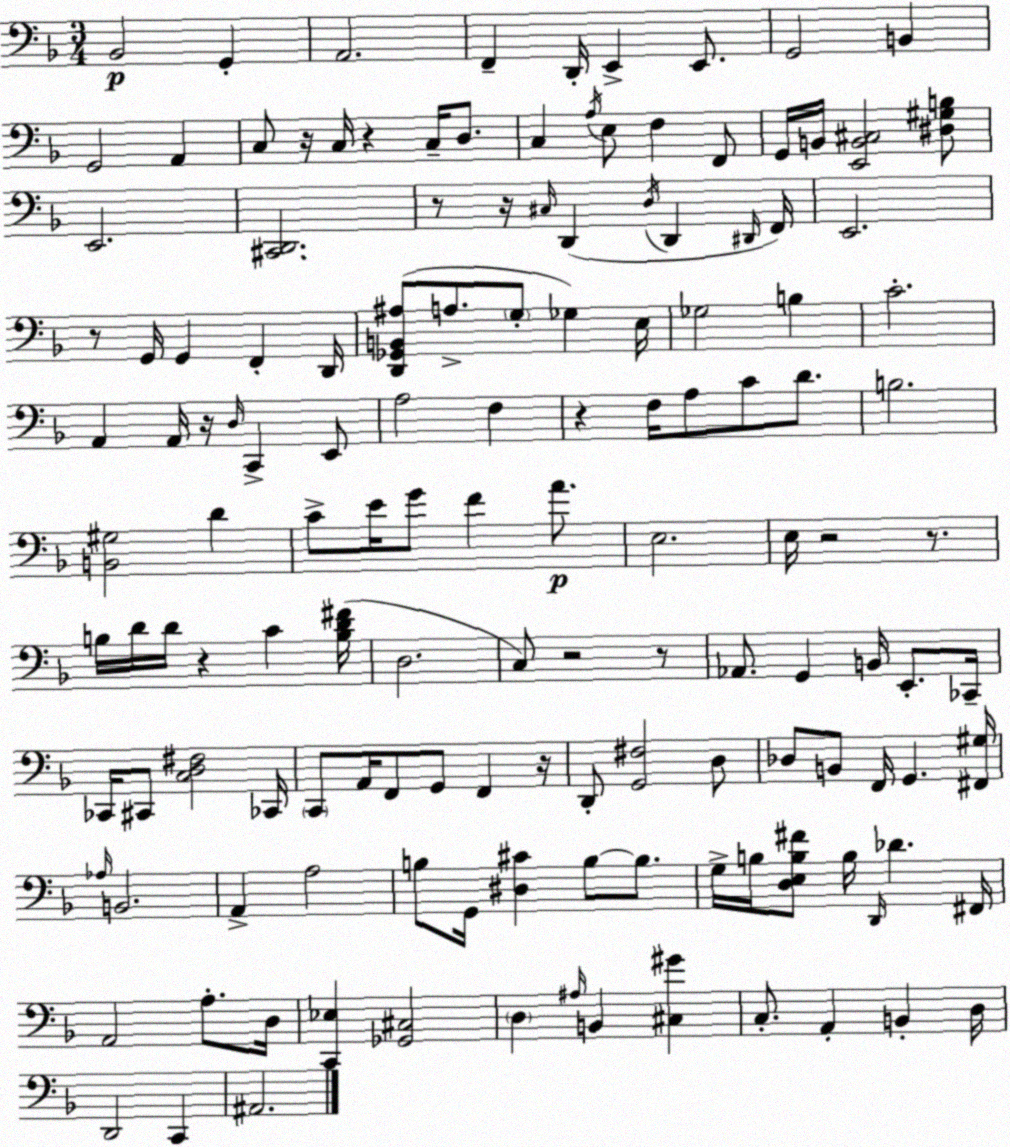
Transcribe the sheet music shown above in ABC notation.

X:1
T:
M:3/4
L:1/8
K:F clef=bass
!p!B,,4 .G,,2 | A,,6 | !tenuto!F,,2 .D,,/2 !accent!E,,2 E,,3/2 | G,,4 =B,,2 |
G,,4 A,,2 | C, z/2 C,/2 z2 !tenuto!C,/2 D,3/2 | C,2 {/A,/2} E, F,2 F,, | G,,/2 =B,,/2 [E,,=B,,^C,]4 [^D,^G,=B,] |
E,,6 | [^C,,D,,]6 | z z/2 {^C,/2} (D,,2 {/D,/2} D,,2 {^D,,/2} F,,/2) | E,,6 |
z G,,/2 G,,2 .F,,2 D,,/2 | ([D,,_G,,=B,,^A,] !accent!=A,3/2 .=G, _G,2) E,/2 | _G,4 =B,2 | .C6 |
A,,2 A,,/2 z/2 {D,/2} !accent!C,,2 E,, | A,4 F,2 | z2 F,/2 A, C D3/2 | =B,6 |
[=B,,^G,]4 D2 | !accent!C E/2 G F2 !p!A3/2 | E,6 | E,/2 z4 z3/2 |
=B,/2 D/2 D/2 z2 C2 ([=B,D^F]/2 | D,6 | C,) z4 z | _A,,3/2 G,,2 =B,,/2 .E,,3/2 !tenuto!_C,,/2 |
_C,,/2 ^C,, [=C,D,^F,]4 _C,,/2 | C,, A,,/2 F,, G,, F,,2 z/2 | .D,, [G,,^F,]4 D, | _D, =B,, F,,/2 G,,3 [^F,,^G,]/2 |
{_A,/2} =B,,6 | !accent!A,,2 A,4 | =B, G,,/2 [^D,^C]2 =B,- =B,3/2 | !accent!G,/2 =B,/2 [D,E,=B,^F] =B,/2 {D,,/2} _D3 ^F,,/2 |
A,,4 .A,3/2 D,/2 | [C,,_E,]2 [_G,,^C,]4 | D,2 {^A,/2} =B,,2 [^C,^G]2 | .C,3/2 .A,,2 .=B,,2 D,/2 |
D,,4 C,,2 | ^A,,6 |]